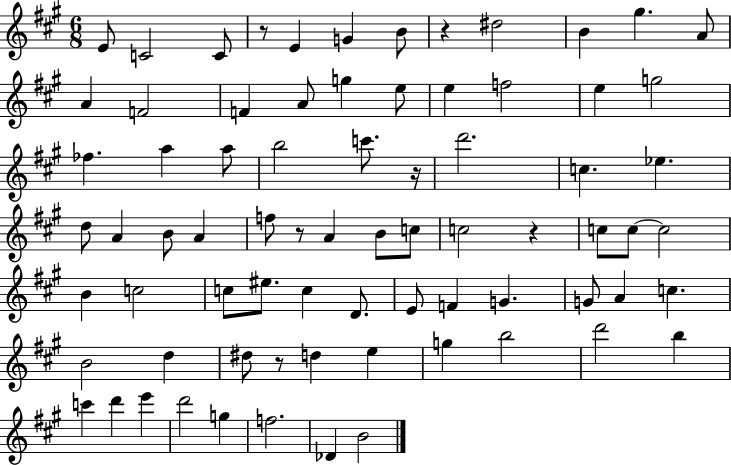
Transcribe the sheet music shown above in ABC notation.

X:1
T:
M:6/8
L:1/8
K:A
E =C4 =C | z E2 =G2 B | z2 ^d4 | B2 g3 A |
A2 =F4 | =F2 A =g2 e | e2 =f4 | e2 =g4 |
_f3 a2 a | b4 =c'3/2 z/2 | d'6 | =c3 _e3 |
d A2 B A2 | =f z A2 B =c | =c4 z2 | =c =c- =c4 |
B2 =c4 | =c ^e3/2 =c2 D3/2 | E =F2 =G3 | =G A2 =c3 |
B4 d2 | ^d z =d2 e2 | =g2 b4 | d'4 b2 |
=c'2 d'2 e'2 | d'4 =g2 | =f6 | _D2 B4 |]